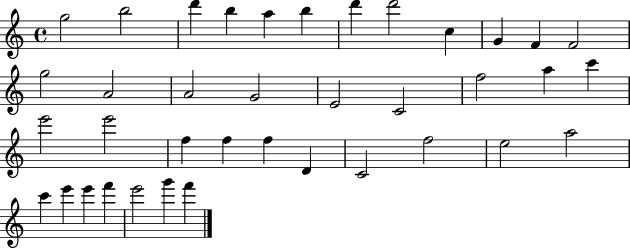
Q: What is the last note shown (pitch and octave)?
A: F6